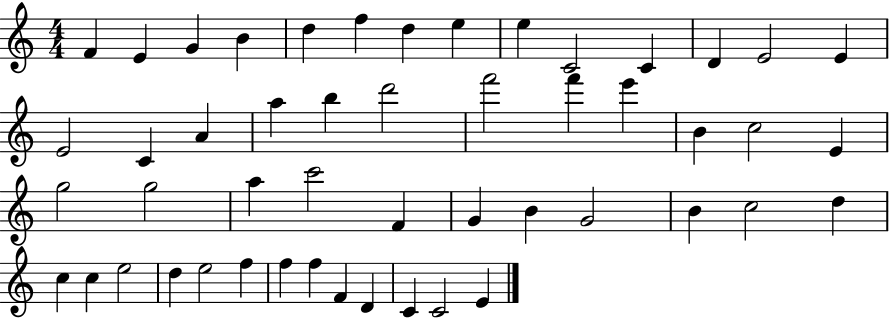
F4/q E4/q G4/q B4/q D5/q F5/q D5/q E5/q E5/q C4/h C4/q D4/q E4/h E4/q E4/h C4/q A4/q A5/q B5/q D6/h F6/h F6/q E6/q B4/q C5/h E4/q G5/h G5/h A5/q C6/h F4/q G4/q B4/q G4/h B4/q C5/h D5/q C5/q C5/q E5/h D5/q E5/h F5/q F5/q F5/q F4/q D4/q C4/q C4/h E4/q